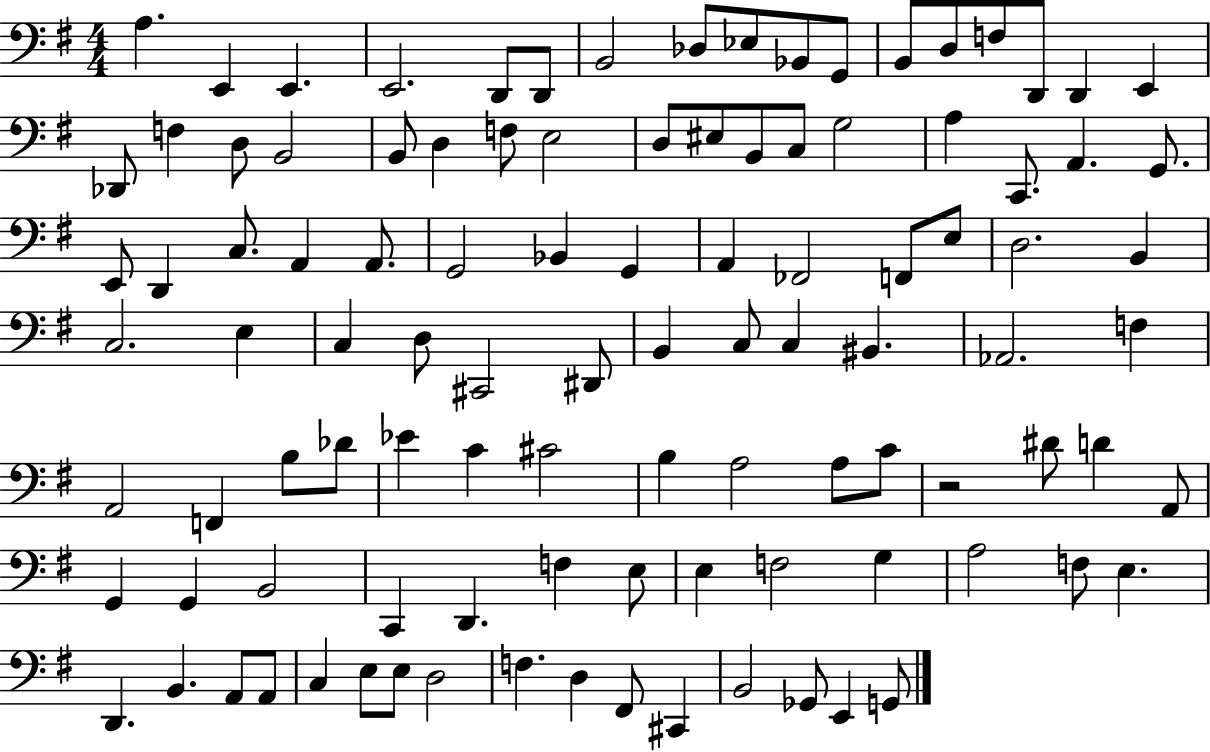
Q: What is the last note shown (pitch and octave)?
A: G2